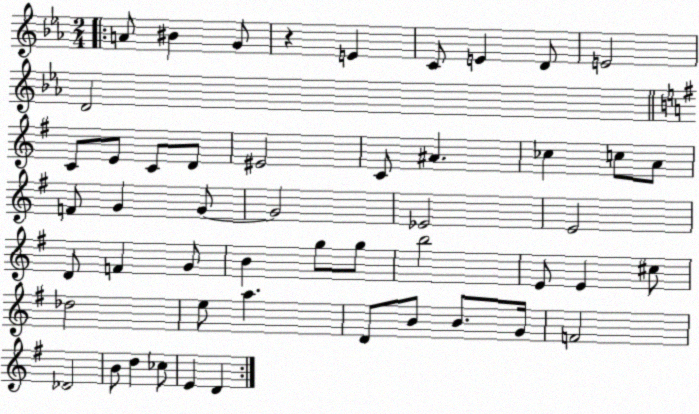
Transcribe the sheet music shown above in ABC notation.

X:1
T:
M:2/4
L:1/8
K:Eb
|: =A ^B2 G | z2 =E2 | C =E2 D | =E4 |
D4 ||
K:G
C E C D | ^E4 | C ^A3 | _c2 =c A |
=F G2 G- | G4 | _E4 | E4 |
D =F2 G | B2 g g | b4 | E E2 ^c |
_d4 | e a3 | D B B3/2 G/2 | =F4 |
_D4 | B d2 _c | E2 D2 :|